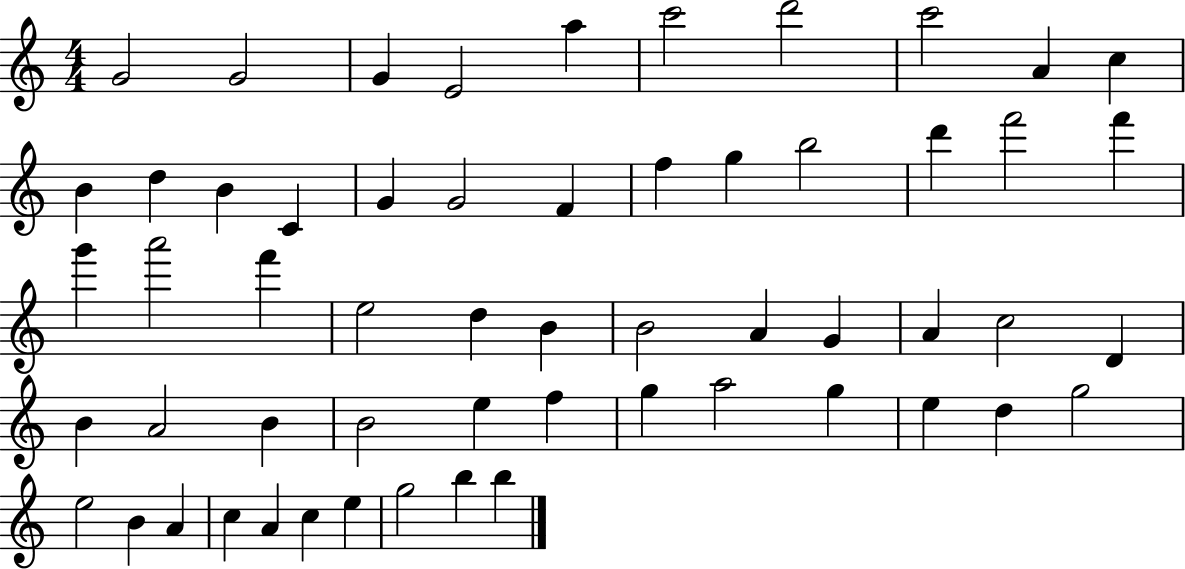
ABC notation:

X:1
T:
M:4/4
L:1/8
K:C
G4 G4 | G2 E4 a2 | c'4 d'4 | c'4 A2 c2 |
B2 d2 B2 C2 | G2 G4 F2 | f2 g2 b4 | d'2 f'4 f'2 |
g'2 a'4 f'2 | e4 d2 B2 | B4 A2 G2 | A2 c4 D2 |
B2 A4 B2 | B4 e2 f2 | g2 a4 g2 | e2 d2 g4 |
e4 B2 A2 | c2 A2 c2 e2 | g4 b2 b2 |]